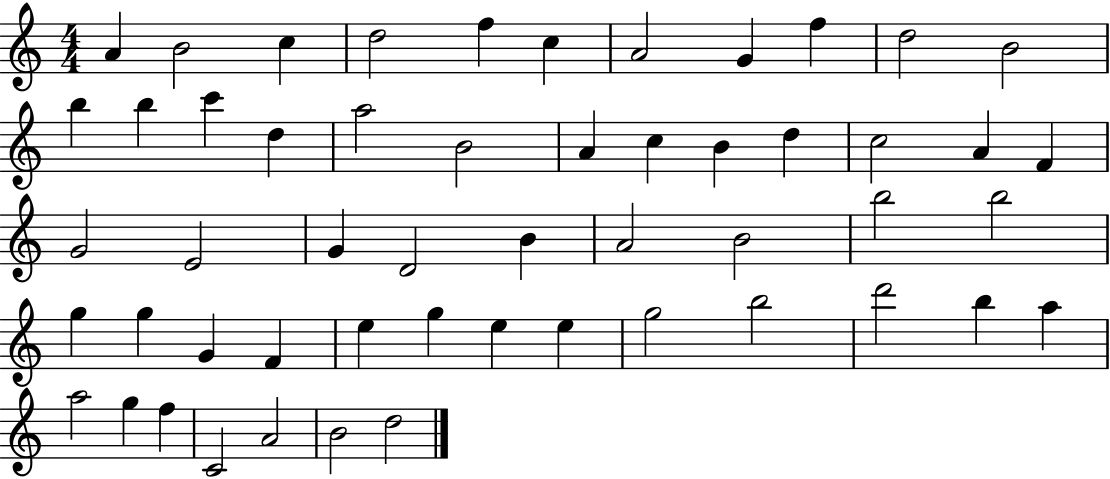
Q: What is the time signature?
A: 4/4